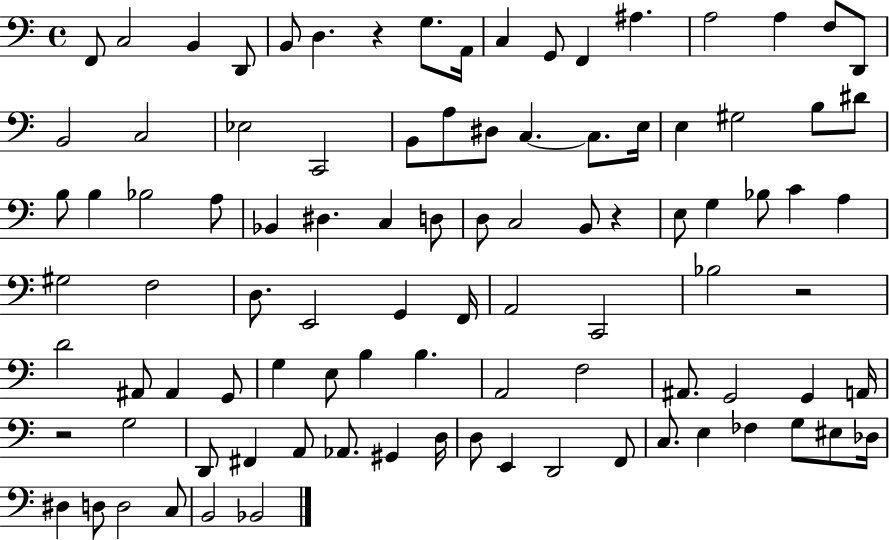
{
  \clef bass
  \time 4/4
  \defaultTimeSignature
  \key c \major
  f,8 c2 b,4 d,8 | b,8 d4. r4 g8. a,16 | c4 g,8 f,4 ais4. | a2 a4 f8 d,8 | \break b,2 c2 | ees2 c,2 | b,8 a8 dis8 c4.~ c8. e16 | e4 gis2 b8 dis'8 | \break b8 b4 bes2 a8 | bes,4 dis4. c4 d8 | d8 c2 b,8 r4 | e8 g4 bes8 c'4 a4 | \break gis2 f2 | d8. e,2 g,4 f,16 | a,2 c,2 | bes2 r2 | \break d'2 ais,8 ais,4 g,8 | g4 e8 b4 b4. | a,2 f2 | ais,8. g,2 g,4 a,16 | \break r2 g2 | d,8 fis,4 a,8 aes,8. gis,4 d16 | d8 e,4 d,2 f,8 | c8. e4 fes4 g8 eis8 des16 | \break dis4 d8 d2 c8 | b,2 bes,2 | \bar "|."
}